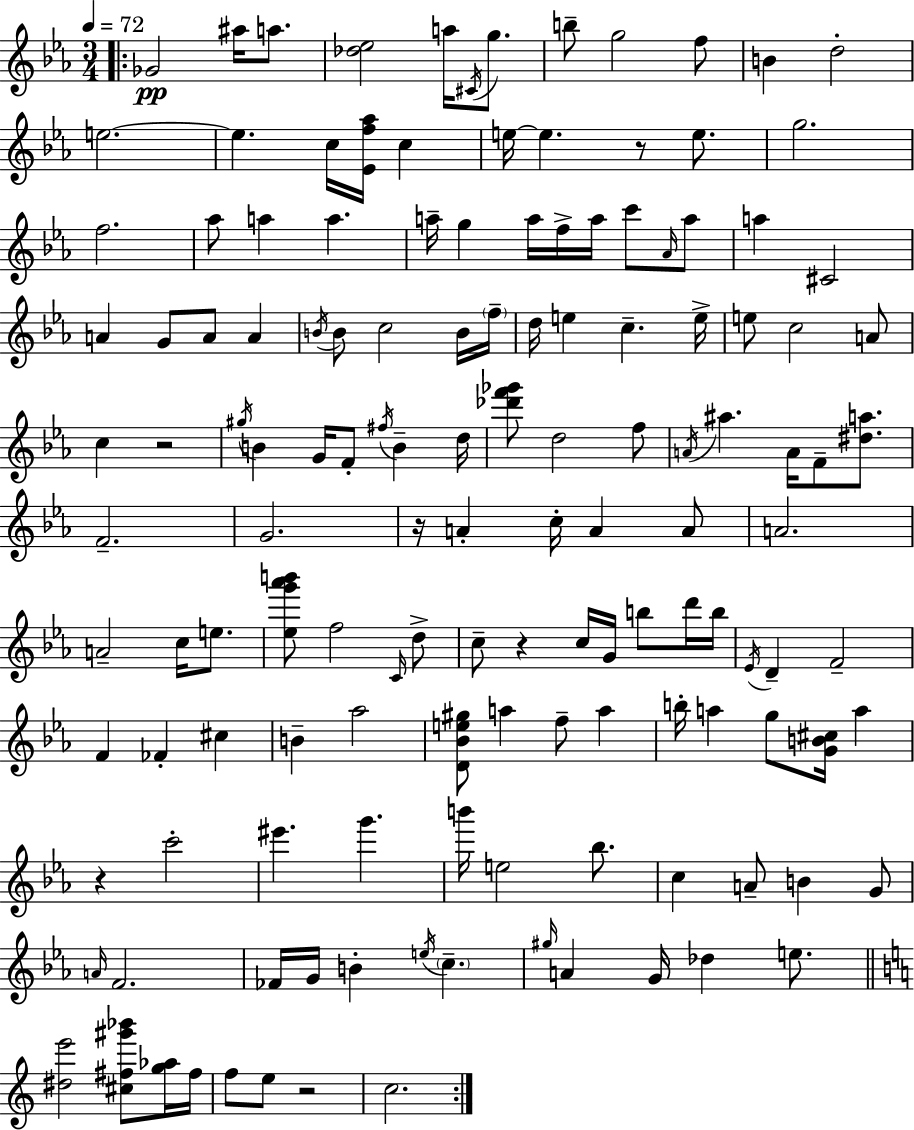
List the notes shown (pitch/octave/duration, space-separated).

Gb4/h A#5/s A5/e. [Db5,Eb5]/h A5/s {C#4/s} G5/e. B5/e G5/h F5/e B4/q D5/h E5/h. E5/q. C5/s [Eb4,F5,Ab5]/s C5/q E5/s E5/q. R/e E5/e. G5/h. F5/h. Ab5/e A5/q A5/q. A5/s G5/q A5/s F5/s A5/s C6/e {Ab4/s} A5/e A5/q C#4/h A4/q G4/e A4/e A4/q {B4/s} B4/e C5/h B4/s F5/s D5/s E5/q C5/q. E5/s E5/e C5/h A4/e C5/q R/h {G#5/s} B4/q G4/s F4/e {F#5/s} B4/q D5/s [Db6,F6,Gb6]/e D5/h F5/e {A4/s} A#5/q. A4/s F4/e [D#5,A5]/e. F4/h. G4/h. R/s A4/q C5/s A4/q A4/e A4/h. A4/h C5/s E5/e. [Eb5,G6,Ab6,B6]/e F5/h {C4/s} D5/e C5/e R/q C5/s G4/s B5/e D6/s B5/s {Eb4/s} D4/q F4/h F4/q Fb4/q C#5/q B4/q Ab5/h [D4,Bb4,E5,G#5]/e A5/q F5/e A5/q B5/s A5/q G5/e [G4,B4,C#5]/s A5/q R/q C6/h E#6/q. G6/q. B6/s E5/h Bb5/e. C5/q A4/e B4/q G4/e {A4/s} F4/h. Fb4/s G4/s B4/q {E5/s} C5/q. {G#5/s} A4/q G4/s Db5/q E5/e. [D#5,E6]/h [C#5,F#5,G#6,Bb6]/e [G5,Ab5]/s F#5/s F5/e E5/e R/h C5/h.